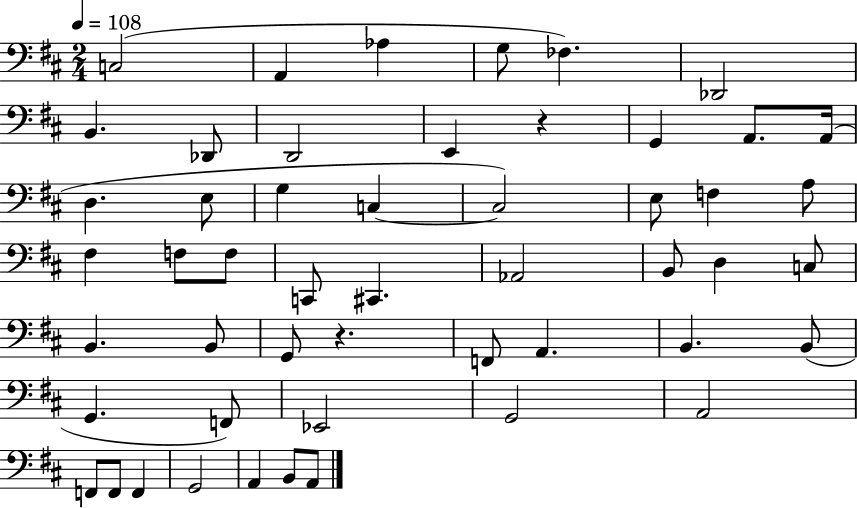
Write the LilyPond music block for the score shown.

{
  \clef bass
  \numericTimeSignature
  \time 2/4
  \key d \major
  \tempo 4 = 108
  c2( | a,4 aes4 | g8 fes4.) | des,2 | \break b,4. des,8 | d,2 | e,4 r4 | g,4 a,8. a,16( | \break d4. e8 | g4 c4~ | c2) | e8 f4 a8 | \break fis4 f8 f8 | c,8 cis,4. | aes,2 | b,8 d4 c8 | \break b,4. b,8 | g,8 r4. | f,8 a,4. | b,4. b,8( | \break g,4. f,8) | ees,2 | g,2 | a,2 | \break f,8 f,8 f,4 | g,2 | a,4 b,8 a,8 | \bar "|."
}